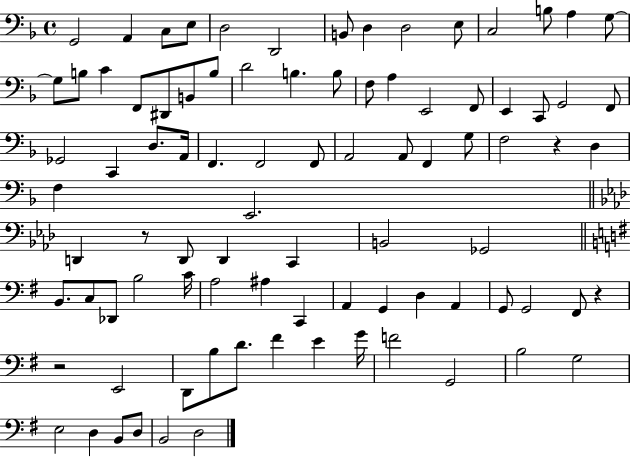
G2/h A2/q C3/e E3/e D3/h D2/h B2/e D3/q D3/h E3/e C3/h B3/e A3/q G3/e G3/e B3/e C4/q F2/e D#2/e B2/e B3/e D4/h B3/q. B3/e F3/e A3/q E2/h F2/e E2/q C2/e G2/h F2/e Gb2/h C2/q D3/e. A2/s F2/q. F2/h F2/e A2/h A2/e F2/q G3/e F3/h R/q D3/q F3/q E2/h. D2/q R/e D2/e D2/q C2/q B2/h Gb2/h B2/e. C3/e Db2/e B3/h C4/s A3/h A#3/q C2/q A2/q G2/q D3/q A2/q G2/e G2/h F#2/e R/q R/h E2/h D2/e B3/e D4/e. F#4/q E4/q G4/s F4/h G2/h B3/h G3/h E3/h D3/q B2/e D3/e B2/h D3/h